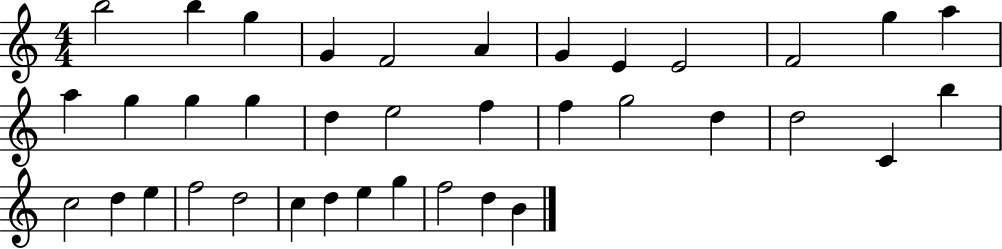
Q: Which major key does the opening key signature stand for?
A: C major